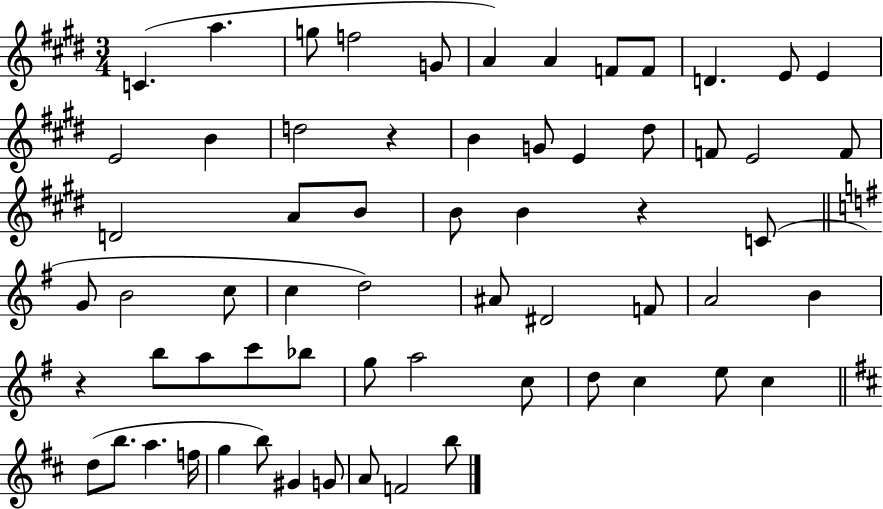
C4/q. A5/q. G5/e F5/h G4/e A4/q A4/q F4/e F4/e D4/q. E4/e E4/q E4/h B4/q D5/h R/q B4/q G4/e E4/q D#5/e F4/e E4/h F4/e D4/h A4/e B4/e B4/e B4/q R/q C4/e G4/e B4/h C5/e C5/q D5/h A#4/e D#4/h F4/e A4/h B4/q R/q B5/e A5/e C6/e Bb5/e G5/e A5/h C5/e D5/e C5/q E5/e C5/q D5/e B5/e. A5/q. F5/s G5/q B5/e G#4/q G4/e A4/e F4/h B5/e